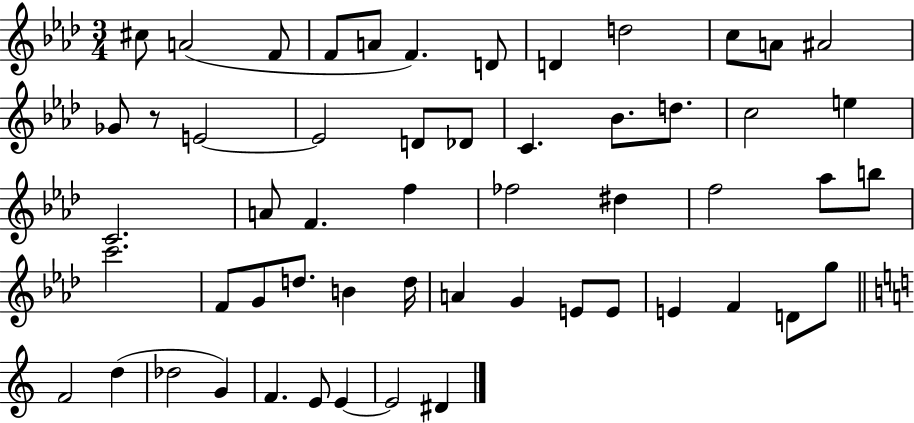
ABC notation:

X:1
T:
M:3/4
L:1/8
K:Ab
^c (=A4 F | F =A F3) =D | =D2 =d4 | c =A ^A4 |
_G z =E4- | =E4 =D _D | C3 B3/2 =d3/2 | c4 =e2 |
C6 | =A F3 f2 | _f4 ^d2 | f4 a =b |
c'6 | F G =d3/2 =B2 =d/2 | =A2 G2 =E =E | =E2 F2 =D g ||
K:C
F4 (d2 | _d4 G2) | F3 E E2- | E4 ^D2 |]